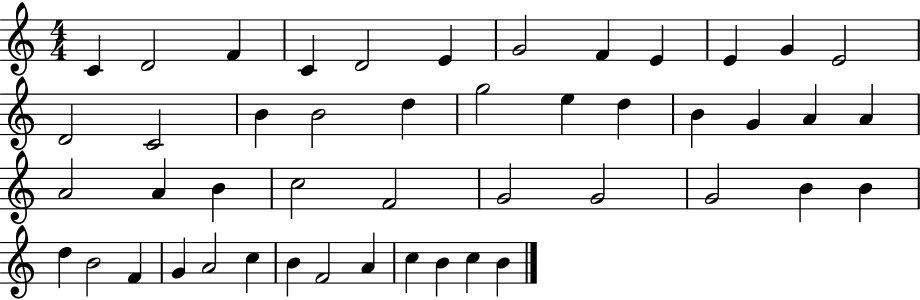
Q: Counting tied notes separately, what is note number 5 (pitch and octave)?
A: D4